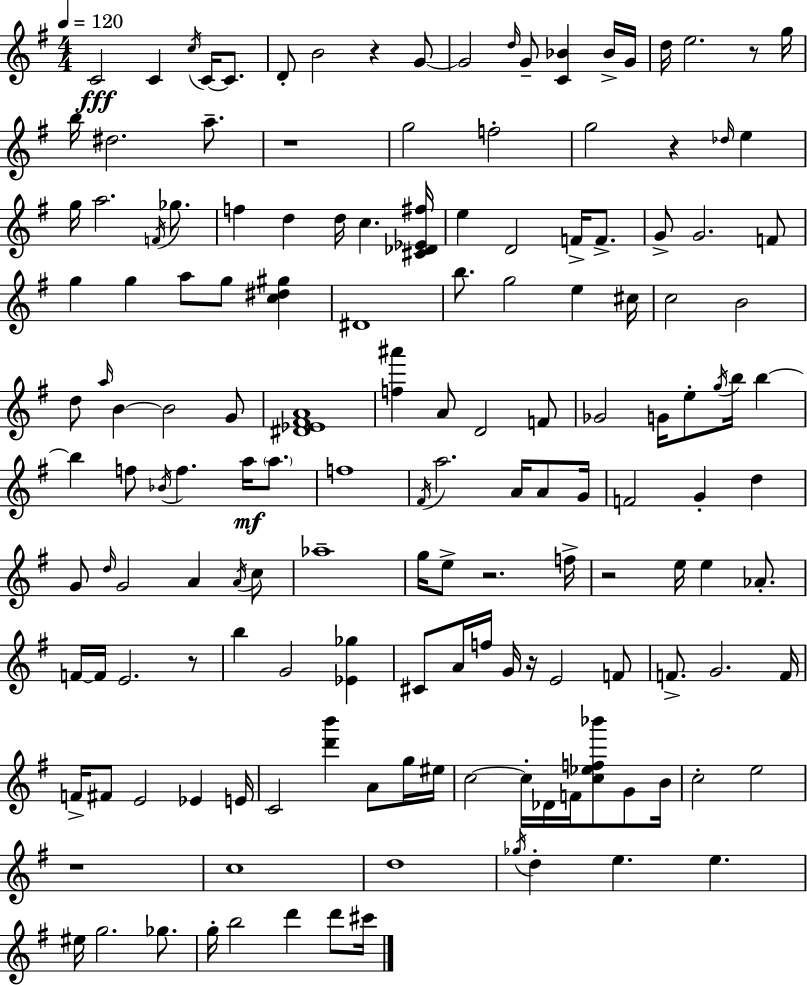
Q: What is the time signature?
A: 4/4